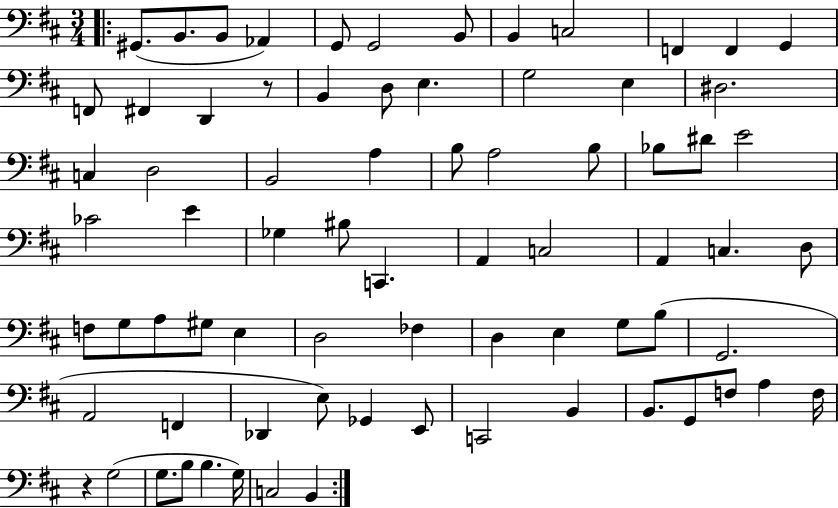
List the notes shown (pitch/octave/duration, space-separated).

G#2/e. B2/e. B2/e Ab2/q G2/e G2/h B2/e B2/q C3/h F2/q F2/q G2/q F2/e F#2/q D2/q R/e B2/q D3/e E3/q. G3/h E3/q D#3/h. C3/q D3/h B2/h A3/q B3/e A3/h B3/e Bb3/e D#4/e E4/h Cb4/h E4/q Gb3/q B#3/e C2/q. A2/q C3/h A2/q C3/q. D3/e F3/e G3/e A3/e G#3/e E3/q D3/h Fb3/q D3/q E3/q G3/e B3/e G2/h. A2/h F2/q Db2/q E3/e Gb2/q E2/e C2/h B2/q B2/e. G2/e F3/e A3/q F3/s R/q G3/h G3/e. B3/e B3/q. G3/s C3/h B2/q